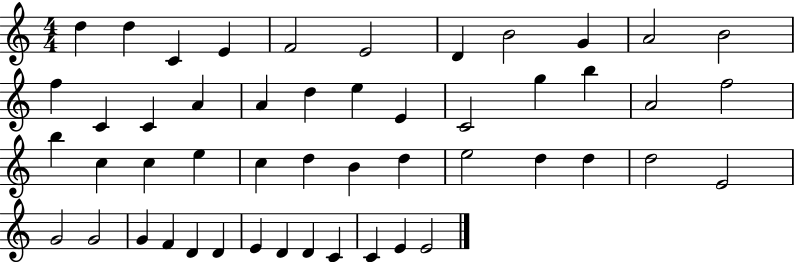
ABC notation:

X:1
T:
M:4/4
L:1/8
K:C
d2 d2 C2 E2 | F4 E4 | D2 B4 G2 | A4 B4 |
f2 C2 C2 A2 | A2 d2 e2 E2 | C4 g2 b2 | A4 f4 |
b2 c2 c2 e2 | c2 d2 B2 d2 | e4 d2 d2 | d4 E4 |
G4 G4 | G2 F2 D2 D2 | E2 D2 D2 C2 | C2 E2 E4 |]